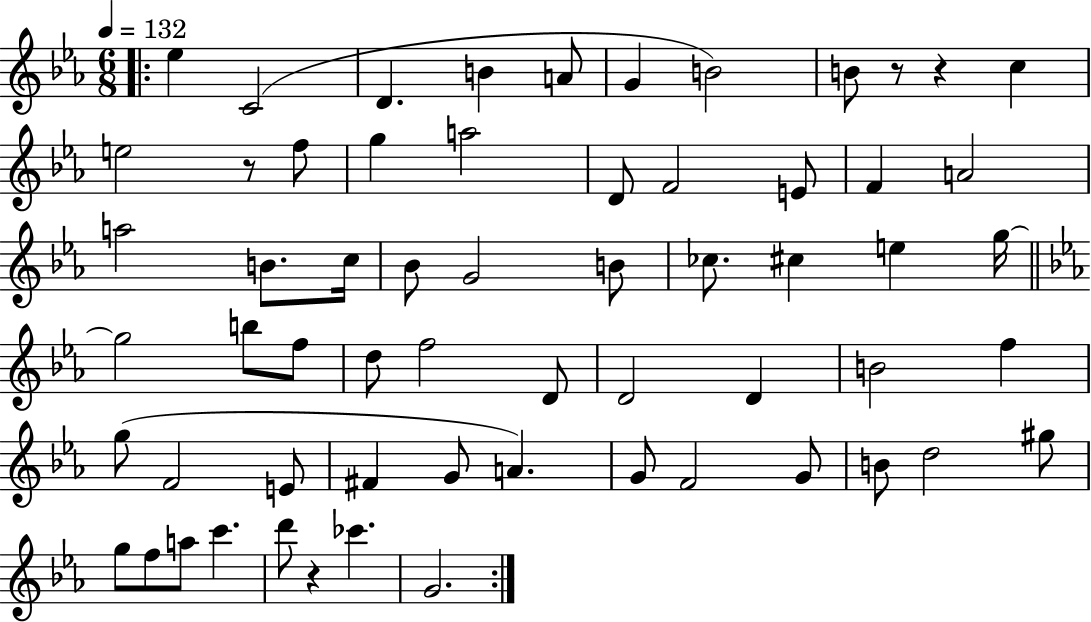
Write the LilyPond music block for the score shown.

{
  \clef treble
  \numericTimeSignature
  \time 6/8
  \key ees \major
  \tempo 4 = 132
  \repeat volta 2 { \bar ".|:" ees''4 c'2( | d'4. b'4 a'8 | g'4 b'2) | b'8 r8 r4 c''4 | \break e''2 r8 f''8 | g''4 a''2 | d'8 f'2 e'8 | f'4 a'2 | \break a''2 b'8. c''16 | bes'8 g'2 b'8 | ces''8. cis''4 e''4 g''16~ | \bar "||" \break \key ees \major g''2 b''8 f''8 | d''8 f''2 d'8 | d'2 d'4 | b'2 f''4 | \break g''8( f'2 e'8 | fis'4 g'8 a'4.) | g'8 f'2 g'8 | b'8 d''2 gis''8 | \break g''8 f''8 a''8 c'''4. | d'''8 r4 ces'''4. | g'2. | }
}